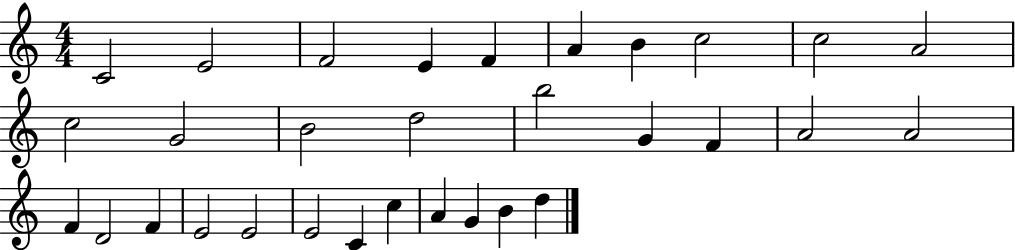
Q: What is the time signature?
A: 4/4